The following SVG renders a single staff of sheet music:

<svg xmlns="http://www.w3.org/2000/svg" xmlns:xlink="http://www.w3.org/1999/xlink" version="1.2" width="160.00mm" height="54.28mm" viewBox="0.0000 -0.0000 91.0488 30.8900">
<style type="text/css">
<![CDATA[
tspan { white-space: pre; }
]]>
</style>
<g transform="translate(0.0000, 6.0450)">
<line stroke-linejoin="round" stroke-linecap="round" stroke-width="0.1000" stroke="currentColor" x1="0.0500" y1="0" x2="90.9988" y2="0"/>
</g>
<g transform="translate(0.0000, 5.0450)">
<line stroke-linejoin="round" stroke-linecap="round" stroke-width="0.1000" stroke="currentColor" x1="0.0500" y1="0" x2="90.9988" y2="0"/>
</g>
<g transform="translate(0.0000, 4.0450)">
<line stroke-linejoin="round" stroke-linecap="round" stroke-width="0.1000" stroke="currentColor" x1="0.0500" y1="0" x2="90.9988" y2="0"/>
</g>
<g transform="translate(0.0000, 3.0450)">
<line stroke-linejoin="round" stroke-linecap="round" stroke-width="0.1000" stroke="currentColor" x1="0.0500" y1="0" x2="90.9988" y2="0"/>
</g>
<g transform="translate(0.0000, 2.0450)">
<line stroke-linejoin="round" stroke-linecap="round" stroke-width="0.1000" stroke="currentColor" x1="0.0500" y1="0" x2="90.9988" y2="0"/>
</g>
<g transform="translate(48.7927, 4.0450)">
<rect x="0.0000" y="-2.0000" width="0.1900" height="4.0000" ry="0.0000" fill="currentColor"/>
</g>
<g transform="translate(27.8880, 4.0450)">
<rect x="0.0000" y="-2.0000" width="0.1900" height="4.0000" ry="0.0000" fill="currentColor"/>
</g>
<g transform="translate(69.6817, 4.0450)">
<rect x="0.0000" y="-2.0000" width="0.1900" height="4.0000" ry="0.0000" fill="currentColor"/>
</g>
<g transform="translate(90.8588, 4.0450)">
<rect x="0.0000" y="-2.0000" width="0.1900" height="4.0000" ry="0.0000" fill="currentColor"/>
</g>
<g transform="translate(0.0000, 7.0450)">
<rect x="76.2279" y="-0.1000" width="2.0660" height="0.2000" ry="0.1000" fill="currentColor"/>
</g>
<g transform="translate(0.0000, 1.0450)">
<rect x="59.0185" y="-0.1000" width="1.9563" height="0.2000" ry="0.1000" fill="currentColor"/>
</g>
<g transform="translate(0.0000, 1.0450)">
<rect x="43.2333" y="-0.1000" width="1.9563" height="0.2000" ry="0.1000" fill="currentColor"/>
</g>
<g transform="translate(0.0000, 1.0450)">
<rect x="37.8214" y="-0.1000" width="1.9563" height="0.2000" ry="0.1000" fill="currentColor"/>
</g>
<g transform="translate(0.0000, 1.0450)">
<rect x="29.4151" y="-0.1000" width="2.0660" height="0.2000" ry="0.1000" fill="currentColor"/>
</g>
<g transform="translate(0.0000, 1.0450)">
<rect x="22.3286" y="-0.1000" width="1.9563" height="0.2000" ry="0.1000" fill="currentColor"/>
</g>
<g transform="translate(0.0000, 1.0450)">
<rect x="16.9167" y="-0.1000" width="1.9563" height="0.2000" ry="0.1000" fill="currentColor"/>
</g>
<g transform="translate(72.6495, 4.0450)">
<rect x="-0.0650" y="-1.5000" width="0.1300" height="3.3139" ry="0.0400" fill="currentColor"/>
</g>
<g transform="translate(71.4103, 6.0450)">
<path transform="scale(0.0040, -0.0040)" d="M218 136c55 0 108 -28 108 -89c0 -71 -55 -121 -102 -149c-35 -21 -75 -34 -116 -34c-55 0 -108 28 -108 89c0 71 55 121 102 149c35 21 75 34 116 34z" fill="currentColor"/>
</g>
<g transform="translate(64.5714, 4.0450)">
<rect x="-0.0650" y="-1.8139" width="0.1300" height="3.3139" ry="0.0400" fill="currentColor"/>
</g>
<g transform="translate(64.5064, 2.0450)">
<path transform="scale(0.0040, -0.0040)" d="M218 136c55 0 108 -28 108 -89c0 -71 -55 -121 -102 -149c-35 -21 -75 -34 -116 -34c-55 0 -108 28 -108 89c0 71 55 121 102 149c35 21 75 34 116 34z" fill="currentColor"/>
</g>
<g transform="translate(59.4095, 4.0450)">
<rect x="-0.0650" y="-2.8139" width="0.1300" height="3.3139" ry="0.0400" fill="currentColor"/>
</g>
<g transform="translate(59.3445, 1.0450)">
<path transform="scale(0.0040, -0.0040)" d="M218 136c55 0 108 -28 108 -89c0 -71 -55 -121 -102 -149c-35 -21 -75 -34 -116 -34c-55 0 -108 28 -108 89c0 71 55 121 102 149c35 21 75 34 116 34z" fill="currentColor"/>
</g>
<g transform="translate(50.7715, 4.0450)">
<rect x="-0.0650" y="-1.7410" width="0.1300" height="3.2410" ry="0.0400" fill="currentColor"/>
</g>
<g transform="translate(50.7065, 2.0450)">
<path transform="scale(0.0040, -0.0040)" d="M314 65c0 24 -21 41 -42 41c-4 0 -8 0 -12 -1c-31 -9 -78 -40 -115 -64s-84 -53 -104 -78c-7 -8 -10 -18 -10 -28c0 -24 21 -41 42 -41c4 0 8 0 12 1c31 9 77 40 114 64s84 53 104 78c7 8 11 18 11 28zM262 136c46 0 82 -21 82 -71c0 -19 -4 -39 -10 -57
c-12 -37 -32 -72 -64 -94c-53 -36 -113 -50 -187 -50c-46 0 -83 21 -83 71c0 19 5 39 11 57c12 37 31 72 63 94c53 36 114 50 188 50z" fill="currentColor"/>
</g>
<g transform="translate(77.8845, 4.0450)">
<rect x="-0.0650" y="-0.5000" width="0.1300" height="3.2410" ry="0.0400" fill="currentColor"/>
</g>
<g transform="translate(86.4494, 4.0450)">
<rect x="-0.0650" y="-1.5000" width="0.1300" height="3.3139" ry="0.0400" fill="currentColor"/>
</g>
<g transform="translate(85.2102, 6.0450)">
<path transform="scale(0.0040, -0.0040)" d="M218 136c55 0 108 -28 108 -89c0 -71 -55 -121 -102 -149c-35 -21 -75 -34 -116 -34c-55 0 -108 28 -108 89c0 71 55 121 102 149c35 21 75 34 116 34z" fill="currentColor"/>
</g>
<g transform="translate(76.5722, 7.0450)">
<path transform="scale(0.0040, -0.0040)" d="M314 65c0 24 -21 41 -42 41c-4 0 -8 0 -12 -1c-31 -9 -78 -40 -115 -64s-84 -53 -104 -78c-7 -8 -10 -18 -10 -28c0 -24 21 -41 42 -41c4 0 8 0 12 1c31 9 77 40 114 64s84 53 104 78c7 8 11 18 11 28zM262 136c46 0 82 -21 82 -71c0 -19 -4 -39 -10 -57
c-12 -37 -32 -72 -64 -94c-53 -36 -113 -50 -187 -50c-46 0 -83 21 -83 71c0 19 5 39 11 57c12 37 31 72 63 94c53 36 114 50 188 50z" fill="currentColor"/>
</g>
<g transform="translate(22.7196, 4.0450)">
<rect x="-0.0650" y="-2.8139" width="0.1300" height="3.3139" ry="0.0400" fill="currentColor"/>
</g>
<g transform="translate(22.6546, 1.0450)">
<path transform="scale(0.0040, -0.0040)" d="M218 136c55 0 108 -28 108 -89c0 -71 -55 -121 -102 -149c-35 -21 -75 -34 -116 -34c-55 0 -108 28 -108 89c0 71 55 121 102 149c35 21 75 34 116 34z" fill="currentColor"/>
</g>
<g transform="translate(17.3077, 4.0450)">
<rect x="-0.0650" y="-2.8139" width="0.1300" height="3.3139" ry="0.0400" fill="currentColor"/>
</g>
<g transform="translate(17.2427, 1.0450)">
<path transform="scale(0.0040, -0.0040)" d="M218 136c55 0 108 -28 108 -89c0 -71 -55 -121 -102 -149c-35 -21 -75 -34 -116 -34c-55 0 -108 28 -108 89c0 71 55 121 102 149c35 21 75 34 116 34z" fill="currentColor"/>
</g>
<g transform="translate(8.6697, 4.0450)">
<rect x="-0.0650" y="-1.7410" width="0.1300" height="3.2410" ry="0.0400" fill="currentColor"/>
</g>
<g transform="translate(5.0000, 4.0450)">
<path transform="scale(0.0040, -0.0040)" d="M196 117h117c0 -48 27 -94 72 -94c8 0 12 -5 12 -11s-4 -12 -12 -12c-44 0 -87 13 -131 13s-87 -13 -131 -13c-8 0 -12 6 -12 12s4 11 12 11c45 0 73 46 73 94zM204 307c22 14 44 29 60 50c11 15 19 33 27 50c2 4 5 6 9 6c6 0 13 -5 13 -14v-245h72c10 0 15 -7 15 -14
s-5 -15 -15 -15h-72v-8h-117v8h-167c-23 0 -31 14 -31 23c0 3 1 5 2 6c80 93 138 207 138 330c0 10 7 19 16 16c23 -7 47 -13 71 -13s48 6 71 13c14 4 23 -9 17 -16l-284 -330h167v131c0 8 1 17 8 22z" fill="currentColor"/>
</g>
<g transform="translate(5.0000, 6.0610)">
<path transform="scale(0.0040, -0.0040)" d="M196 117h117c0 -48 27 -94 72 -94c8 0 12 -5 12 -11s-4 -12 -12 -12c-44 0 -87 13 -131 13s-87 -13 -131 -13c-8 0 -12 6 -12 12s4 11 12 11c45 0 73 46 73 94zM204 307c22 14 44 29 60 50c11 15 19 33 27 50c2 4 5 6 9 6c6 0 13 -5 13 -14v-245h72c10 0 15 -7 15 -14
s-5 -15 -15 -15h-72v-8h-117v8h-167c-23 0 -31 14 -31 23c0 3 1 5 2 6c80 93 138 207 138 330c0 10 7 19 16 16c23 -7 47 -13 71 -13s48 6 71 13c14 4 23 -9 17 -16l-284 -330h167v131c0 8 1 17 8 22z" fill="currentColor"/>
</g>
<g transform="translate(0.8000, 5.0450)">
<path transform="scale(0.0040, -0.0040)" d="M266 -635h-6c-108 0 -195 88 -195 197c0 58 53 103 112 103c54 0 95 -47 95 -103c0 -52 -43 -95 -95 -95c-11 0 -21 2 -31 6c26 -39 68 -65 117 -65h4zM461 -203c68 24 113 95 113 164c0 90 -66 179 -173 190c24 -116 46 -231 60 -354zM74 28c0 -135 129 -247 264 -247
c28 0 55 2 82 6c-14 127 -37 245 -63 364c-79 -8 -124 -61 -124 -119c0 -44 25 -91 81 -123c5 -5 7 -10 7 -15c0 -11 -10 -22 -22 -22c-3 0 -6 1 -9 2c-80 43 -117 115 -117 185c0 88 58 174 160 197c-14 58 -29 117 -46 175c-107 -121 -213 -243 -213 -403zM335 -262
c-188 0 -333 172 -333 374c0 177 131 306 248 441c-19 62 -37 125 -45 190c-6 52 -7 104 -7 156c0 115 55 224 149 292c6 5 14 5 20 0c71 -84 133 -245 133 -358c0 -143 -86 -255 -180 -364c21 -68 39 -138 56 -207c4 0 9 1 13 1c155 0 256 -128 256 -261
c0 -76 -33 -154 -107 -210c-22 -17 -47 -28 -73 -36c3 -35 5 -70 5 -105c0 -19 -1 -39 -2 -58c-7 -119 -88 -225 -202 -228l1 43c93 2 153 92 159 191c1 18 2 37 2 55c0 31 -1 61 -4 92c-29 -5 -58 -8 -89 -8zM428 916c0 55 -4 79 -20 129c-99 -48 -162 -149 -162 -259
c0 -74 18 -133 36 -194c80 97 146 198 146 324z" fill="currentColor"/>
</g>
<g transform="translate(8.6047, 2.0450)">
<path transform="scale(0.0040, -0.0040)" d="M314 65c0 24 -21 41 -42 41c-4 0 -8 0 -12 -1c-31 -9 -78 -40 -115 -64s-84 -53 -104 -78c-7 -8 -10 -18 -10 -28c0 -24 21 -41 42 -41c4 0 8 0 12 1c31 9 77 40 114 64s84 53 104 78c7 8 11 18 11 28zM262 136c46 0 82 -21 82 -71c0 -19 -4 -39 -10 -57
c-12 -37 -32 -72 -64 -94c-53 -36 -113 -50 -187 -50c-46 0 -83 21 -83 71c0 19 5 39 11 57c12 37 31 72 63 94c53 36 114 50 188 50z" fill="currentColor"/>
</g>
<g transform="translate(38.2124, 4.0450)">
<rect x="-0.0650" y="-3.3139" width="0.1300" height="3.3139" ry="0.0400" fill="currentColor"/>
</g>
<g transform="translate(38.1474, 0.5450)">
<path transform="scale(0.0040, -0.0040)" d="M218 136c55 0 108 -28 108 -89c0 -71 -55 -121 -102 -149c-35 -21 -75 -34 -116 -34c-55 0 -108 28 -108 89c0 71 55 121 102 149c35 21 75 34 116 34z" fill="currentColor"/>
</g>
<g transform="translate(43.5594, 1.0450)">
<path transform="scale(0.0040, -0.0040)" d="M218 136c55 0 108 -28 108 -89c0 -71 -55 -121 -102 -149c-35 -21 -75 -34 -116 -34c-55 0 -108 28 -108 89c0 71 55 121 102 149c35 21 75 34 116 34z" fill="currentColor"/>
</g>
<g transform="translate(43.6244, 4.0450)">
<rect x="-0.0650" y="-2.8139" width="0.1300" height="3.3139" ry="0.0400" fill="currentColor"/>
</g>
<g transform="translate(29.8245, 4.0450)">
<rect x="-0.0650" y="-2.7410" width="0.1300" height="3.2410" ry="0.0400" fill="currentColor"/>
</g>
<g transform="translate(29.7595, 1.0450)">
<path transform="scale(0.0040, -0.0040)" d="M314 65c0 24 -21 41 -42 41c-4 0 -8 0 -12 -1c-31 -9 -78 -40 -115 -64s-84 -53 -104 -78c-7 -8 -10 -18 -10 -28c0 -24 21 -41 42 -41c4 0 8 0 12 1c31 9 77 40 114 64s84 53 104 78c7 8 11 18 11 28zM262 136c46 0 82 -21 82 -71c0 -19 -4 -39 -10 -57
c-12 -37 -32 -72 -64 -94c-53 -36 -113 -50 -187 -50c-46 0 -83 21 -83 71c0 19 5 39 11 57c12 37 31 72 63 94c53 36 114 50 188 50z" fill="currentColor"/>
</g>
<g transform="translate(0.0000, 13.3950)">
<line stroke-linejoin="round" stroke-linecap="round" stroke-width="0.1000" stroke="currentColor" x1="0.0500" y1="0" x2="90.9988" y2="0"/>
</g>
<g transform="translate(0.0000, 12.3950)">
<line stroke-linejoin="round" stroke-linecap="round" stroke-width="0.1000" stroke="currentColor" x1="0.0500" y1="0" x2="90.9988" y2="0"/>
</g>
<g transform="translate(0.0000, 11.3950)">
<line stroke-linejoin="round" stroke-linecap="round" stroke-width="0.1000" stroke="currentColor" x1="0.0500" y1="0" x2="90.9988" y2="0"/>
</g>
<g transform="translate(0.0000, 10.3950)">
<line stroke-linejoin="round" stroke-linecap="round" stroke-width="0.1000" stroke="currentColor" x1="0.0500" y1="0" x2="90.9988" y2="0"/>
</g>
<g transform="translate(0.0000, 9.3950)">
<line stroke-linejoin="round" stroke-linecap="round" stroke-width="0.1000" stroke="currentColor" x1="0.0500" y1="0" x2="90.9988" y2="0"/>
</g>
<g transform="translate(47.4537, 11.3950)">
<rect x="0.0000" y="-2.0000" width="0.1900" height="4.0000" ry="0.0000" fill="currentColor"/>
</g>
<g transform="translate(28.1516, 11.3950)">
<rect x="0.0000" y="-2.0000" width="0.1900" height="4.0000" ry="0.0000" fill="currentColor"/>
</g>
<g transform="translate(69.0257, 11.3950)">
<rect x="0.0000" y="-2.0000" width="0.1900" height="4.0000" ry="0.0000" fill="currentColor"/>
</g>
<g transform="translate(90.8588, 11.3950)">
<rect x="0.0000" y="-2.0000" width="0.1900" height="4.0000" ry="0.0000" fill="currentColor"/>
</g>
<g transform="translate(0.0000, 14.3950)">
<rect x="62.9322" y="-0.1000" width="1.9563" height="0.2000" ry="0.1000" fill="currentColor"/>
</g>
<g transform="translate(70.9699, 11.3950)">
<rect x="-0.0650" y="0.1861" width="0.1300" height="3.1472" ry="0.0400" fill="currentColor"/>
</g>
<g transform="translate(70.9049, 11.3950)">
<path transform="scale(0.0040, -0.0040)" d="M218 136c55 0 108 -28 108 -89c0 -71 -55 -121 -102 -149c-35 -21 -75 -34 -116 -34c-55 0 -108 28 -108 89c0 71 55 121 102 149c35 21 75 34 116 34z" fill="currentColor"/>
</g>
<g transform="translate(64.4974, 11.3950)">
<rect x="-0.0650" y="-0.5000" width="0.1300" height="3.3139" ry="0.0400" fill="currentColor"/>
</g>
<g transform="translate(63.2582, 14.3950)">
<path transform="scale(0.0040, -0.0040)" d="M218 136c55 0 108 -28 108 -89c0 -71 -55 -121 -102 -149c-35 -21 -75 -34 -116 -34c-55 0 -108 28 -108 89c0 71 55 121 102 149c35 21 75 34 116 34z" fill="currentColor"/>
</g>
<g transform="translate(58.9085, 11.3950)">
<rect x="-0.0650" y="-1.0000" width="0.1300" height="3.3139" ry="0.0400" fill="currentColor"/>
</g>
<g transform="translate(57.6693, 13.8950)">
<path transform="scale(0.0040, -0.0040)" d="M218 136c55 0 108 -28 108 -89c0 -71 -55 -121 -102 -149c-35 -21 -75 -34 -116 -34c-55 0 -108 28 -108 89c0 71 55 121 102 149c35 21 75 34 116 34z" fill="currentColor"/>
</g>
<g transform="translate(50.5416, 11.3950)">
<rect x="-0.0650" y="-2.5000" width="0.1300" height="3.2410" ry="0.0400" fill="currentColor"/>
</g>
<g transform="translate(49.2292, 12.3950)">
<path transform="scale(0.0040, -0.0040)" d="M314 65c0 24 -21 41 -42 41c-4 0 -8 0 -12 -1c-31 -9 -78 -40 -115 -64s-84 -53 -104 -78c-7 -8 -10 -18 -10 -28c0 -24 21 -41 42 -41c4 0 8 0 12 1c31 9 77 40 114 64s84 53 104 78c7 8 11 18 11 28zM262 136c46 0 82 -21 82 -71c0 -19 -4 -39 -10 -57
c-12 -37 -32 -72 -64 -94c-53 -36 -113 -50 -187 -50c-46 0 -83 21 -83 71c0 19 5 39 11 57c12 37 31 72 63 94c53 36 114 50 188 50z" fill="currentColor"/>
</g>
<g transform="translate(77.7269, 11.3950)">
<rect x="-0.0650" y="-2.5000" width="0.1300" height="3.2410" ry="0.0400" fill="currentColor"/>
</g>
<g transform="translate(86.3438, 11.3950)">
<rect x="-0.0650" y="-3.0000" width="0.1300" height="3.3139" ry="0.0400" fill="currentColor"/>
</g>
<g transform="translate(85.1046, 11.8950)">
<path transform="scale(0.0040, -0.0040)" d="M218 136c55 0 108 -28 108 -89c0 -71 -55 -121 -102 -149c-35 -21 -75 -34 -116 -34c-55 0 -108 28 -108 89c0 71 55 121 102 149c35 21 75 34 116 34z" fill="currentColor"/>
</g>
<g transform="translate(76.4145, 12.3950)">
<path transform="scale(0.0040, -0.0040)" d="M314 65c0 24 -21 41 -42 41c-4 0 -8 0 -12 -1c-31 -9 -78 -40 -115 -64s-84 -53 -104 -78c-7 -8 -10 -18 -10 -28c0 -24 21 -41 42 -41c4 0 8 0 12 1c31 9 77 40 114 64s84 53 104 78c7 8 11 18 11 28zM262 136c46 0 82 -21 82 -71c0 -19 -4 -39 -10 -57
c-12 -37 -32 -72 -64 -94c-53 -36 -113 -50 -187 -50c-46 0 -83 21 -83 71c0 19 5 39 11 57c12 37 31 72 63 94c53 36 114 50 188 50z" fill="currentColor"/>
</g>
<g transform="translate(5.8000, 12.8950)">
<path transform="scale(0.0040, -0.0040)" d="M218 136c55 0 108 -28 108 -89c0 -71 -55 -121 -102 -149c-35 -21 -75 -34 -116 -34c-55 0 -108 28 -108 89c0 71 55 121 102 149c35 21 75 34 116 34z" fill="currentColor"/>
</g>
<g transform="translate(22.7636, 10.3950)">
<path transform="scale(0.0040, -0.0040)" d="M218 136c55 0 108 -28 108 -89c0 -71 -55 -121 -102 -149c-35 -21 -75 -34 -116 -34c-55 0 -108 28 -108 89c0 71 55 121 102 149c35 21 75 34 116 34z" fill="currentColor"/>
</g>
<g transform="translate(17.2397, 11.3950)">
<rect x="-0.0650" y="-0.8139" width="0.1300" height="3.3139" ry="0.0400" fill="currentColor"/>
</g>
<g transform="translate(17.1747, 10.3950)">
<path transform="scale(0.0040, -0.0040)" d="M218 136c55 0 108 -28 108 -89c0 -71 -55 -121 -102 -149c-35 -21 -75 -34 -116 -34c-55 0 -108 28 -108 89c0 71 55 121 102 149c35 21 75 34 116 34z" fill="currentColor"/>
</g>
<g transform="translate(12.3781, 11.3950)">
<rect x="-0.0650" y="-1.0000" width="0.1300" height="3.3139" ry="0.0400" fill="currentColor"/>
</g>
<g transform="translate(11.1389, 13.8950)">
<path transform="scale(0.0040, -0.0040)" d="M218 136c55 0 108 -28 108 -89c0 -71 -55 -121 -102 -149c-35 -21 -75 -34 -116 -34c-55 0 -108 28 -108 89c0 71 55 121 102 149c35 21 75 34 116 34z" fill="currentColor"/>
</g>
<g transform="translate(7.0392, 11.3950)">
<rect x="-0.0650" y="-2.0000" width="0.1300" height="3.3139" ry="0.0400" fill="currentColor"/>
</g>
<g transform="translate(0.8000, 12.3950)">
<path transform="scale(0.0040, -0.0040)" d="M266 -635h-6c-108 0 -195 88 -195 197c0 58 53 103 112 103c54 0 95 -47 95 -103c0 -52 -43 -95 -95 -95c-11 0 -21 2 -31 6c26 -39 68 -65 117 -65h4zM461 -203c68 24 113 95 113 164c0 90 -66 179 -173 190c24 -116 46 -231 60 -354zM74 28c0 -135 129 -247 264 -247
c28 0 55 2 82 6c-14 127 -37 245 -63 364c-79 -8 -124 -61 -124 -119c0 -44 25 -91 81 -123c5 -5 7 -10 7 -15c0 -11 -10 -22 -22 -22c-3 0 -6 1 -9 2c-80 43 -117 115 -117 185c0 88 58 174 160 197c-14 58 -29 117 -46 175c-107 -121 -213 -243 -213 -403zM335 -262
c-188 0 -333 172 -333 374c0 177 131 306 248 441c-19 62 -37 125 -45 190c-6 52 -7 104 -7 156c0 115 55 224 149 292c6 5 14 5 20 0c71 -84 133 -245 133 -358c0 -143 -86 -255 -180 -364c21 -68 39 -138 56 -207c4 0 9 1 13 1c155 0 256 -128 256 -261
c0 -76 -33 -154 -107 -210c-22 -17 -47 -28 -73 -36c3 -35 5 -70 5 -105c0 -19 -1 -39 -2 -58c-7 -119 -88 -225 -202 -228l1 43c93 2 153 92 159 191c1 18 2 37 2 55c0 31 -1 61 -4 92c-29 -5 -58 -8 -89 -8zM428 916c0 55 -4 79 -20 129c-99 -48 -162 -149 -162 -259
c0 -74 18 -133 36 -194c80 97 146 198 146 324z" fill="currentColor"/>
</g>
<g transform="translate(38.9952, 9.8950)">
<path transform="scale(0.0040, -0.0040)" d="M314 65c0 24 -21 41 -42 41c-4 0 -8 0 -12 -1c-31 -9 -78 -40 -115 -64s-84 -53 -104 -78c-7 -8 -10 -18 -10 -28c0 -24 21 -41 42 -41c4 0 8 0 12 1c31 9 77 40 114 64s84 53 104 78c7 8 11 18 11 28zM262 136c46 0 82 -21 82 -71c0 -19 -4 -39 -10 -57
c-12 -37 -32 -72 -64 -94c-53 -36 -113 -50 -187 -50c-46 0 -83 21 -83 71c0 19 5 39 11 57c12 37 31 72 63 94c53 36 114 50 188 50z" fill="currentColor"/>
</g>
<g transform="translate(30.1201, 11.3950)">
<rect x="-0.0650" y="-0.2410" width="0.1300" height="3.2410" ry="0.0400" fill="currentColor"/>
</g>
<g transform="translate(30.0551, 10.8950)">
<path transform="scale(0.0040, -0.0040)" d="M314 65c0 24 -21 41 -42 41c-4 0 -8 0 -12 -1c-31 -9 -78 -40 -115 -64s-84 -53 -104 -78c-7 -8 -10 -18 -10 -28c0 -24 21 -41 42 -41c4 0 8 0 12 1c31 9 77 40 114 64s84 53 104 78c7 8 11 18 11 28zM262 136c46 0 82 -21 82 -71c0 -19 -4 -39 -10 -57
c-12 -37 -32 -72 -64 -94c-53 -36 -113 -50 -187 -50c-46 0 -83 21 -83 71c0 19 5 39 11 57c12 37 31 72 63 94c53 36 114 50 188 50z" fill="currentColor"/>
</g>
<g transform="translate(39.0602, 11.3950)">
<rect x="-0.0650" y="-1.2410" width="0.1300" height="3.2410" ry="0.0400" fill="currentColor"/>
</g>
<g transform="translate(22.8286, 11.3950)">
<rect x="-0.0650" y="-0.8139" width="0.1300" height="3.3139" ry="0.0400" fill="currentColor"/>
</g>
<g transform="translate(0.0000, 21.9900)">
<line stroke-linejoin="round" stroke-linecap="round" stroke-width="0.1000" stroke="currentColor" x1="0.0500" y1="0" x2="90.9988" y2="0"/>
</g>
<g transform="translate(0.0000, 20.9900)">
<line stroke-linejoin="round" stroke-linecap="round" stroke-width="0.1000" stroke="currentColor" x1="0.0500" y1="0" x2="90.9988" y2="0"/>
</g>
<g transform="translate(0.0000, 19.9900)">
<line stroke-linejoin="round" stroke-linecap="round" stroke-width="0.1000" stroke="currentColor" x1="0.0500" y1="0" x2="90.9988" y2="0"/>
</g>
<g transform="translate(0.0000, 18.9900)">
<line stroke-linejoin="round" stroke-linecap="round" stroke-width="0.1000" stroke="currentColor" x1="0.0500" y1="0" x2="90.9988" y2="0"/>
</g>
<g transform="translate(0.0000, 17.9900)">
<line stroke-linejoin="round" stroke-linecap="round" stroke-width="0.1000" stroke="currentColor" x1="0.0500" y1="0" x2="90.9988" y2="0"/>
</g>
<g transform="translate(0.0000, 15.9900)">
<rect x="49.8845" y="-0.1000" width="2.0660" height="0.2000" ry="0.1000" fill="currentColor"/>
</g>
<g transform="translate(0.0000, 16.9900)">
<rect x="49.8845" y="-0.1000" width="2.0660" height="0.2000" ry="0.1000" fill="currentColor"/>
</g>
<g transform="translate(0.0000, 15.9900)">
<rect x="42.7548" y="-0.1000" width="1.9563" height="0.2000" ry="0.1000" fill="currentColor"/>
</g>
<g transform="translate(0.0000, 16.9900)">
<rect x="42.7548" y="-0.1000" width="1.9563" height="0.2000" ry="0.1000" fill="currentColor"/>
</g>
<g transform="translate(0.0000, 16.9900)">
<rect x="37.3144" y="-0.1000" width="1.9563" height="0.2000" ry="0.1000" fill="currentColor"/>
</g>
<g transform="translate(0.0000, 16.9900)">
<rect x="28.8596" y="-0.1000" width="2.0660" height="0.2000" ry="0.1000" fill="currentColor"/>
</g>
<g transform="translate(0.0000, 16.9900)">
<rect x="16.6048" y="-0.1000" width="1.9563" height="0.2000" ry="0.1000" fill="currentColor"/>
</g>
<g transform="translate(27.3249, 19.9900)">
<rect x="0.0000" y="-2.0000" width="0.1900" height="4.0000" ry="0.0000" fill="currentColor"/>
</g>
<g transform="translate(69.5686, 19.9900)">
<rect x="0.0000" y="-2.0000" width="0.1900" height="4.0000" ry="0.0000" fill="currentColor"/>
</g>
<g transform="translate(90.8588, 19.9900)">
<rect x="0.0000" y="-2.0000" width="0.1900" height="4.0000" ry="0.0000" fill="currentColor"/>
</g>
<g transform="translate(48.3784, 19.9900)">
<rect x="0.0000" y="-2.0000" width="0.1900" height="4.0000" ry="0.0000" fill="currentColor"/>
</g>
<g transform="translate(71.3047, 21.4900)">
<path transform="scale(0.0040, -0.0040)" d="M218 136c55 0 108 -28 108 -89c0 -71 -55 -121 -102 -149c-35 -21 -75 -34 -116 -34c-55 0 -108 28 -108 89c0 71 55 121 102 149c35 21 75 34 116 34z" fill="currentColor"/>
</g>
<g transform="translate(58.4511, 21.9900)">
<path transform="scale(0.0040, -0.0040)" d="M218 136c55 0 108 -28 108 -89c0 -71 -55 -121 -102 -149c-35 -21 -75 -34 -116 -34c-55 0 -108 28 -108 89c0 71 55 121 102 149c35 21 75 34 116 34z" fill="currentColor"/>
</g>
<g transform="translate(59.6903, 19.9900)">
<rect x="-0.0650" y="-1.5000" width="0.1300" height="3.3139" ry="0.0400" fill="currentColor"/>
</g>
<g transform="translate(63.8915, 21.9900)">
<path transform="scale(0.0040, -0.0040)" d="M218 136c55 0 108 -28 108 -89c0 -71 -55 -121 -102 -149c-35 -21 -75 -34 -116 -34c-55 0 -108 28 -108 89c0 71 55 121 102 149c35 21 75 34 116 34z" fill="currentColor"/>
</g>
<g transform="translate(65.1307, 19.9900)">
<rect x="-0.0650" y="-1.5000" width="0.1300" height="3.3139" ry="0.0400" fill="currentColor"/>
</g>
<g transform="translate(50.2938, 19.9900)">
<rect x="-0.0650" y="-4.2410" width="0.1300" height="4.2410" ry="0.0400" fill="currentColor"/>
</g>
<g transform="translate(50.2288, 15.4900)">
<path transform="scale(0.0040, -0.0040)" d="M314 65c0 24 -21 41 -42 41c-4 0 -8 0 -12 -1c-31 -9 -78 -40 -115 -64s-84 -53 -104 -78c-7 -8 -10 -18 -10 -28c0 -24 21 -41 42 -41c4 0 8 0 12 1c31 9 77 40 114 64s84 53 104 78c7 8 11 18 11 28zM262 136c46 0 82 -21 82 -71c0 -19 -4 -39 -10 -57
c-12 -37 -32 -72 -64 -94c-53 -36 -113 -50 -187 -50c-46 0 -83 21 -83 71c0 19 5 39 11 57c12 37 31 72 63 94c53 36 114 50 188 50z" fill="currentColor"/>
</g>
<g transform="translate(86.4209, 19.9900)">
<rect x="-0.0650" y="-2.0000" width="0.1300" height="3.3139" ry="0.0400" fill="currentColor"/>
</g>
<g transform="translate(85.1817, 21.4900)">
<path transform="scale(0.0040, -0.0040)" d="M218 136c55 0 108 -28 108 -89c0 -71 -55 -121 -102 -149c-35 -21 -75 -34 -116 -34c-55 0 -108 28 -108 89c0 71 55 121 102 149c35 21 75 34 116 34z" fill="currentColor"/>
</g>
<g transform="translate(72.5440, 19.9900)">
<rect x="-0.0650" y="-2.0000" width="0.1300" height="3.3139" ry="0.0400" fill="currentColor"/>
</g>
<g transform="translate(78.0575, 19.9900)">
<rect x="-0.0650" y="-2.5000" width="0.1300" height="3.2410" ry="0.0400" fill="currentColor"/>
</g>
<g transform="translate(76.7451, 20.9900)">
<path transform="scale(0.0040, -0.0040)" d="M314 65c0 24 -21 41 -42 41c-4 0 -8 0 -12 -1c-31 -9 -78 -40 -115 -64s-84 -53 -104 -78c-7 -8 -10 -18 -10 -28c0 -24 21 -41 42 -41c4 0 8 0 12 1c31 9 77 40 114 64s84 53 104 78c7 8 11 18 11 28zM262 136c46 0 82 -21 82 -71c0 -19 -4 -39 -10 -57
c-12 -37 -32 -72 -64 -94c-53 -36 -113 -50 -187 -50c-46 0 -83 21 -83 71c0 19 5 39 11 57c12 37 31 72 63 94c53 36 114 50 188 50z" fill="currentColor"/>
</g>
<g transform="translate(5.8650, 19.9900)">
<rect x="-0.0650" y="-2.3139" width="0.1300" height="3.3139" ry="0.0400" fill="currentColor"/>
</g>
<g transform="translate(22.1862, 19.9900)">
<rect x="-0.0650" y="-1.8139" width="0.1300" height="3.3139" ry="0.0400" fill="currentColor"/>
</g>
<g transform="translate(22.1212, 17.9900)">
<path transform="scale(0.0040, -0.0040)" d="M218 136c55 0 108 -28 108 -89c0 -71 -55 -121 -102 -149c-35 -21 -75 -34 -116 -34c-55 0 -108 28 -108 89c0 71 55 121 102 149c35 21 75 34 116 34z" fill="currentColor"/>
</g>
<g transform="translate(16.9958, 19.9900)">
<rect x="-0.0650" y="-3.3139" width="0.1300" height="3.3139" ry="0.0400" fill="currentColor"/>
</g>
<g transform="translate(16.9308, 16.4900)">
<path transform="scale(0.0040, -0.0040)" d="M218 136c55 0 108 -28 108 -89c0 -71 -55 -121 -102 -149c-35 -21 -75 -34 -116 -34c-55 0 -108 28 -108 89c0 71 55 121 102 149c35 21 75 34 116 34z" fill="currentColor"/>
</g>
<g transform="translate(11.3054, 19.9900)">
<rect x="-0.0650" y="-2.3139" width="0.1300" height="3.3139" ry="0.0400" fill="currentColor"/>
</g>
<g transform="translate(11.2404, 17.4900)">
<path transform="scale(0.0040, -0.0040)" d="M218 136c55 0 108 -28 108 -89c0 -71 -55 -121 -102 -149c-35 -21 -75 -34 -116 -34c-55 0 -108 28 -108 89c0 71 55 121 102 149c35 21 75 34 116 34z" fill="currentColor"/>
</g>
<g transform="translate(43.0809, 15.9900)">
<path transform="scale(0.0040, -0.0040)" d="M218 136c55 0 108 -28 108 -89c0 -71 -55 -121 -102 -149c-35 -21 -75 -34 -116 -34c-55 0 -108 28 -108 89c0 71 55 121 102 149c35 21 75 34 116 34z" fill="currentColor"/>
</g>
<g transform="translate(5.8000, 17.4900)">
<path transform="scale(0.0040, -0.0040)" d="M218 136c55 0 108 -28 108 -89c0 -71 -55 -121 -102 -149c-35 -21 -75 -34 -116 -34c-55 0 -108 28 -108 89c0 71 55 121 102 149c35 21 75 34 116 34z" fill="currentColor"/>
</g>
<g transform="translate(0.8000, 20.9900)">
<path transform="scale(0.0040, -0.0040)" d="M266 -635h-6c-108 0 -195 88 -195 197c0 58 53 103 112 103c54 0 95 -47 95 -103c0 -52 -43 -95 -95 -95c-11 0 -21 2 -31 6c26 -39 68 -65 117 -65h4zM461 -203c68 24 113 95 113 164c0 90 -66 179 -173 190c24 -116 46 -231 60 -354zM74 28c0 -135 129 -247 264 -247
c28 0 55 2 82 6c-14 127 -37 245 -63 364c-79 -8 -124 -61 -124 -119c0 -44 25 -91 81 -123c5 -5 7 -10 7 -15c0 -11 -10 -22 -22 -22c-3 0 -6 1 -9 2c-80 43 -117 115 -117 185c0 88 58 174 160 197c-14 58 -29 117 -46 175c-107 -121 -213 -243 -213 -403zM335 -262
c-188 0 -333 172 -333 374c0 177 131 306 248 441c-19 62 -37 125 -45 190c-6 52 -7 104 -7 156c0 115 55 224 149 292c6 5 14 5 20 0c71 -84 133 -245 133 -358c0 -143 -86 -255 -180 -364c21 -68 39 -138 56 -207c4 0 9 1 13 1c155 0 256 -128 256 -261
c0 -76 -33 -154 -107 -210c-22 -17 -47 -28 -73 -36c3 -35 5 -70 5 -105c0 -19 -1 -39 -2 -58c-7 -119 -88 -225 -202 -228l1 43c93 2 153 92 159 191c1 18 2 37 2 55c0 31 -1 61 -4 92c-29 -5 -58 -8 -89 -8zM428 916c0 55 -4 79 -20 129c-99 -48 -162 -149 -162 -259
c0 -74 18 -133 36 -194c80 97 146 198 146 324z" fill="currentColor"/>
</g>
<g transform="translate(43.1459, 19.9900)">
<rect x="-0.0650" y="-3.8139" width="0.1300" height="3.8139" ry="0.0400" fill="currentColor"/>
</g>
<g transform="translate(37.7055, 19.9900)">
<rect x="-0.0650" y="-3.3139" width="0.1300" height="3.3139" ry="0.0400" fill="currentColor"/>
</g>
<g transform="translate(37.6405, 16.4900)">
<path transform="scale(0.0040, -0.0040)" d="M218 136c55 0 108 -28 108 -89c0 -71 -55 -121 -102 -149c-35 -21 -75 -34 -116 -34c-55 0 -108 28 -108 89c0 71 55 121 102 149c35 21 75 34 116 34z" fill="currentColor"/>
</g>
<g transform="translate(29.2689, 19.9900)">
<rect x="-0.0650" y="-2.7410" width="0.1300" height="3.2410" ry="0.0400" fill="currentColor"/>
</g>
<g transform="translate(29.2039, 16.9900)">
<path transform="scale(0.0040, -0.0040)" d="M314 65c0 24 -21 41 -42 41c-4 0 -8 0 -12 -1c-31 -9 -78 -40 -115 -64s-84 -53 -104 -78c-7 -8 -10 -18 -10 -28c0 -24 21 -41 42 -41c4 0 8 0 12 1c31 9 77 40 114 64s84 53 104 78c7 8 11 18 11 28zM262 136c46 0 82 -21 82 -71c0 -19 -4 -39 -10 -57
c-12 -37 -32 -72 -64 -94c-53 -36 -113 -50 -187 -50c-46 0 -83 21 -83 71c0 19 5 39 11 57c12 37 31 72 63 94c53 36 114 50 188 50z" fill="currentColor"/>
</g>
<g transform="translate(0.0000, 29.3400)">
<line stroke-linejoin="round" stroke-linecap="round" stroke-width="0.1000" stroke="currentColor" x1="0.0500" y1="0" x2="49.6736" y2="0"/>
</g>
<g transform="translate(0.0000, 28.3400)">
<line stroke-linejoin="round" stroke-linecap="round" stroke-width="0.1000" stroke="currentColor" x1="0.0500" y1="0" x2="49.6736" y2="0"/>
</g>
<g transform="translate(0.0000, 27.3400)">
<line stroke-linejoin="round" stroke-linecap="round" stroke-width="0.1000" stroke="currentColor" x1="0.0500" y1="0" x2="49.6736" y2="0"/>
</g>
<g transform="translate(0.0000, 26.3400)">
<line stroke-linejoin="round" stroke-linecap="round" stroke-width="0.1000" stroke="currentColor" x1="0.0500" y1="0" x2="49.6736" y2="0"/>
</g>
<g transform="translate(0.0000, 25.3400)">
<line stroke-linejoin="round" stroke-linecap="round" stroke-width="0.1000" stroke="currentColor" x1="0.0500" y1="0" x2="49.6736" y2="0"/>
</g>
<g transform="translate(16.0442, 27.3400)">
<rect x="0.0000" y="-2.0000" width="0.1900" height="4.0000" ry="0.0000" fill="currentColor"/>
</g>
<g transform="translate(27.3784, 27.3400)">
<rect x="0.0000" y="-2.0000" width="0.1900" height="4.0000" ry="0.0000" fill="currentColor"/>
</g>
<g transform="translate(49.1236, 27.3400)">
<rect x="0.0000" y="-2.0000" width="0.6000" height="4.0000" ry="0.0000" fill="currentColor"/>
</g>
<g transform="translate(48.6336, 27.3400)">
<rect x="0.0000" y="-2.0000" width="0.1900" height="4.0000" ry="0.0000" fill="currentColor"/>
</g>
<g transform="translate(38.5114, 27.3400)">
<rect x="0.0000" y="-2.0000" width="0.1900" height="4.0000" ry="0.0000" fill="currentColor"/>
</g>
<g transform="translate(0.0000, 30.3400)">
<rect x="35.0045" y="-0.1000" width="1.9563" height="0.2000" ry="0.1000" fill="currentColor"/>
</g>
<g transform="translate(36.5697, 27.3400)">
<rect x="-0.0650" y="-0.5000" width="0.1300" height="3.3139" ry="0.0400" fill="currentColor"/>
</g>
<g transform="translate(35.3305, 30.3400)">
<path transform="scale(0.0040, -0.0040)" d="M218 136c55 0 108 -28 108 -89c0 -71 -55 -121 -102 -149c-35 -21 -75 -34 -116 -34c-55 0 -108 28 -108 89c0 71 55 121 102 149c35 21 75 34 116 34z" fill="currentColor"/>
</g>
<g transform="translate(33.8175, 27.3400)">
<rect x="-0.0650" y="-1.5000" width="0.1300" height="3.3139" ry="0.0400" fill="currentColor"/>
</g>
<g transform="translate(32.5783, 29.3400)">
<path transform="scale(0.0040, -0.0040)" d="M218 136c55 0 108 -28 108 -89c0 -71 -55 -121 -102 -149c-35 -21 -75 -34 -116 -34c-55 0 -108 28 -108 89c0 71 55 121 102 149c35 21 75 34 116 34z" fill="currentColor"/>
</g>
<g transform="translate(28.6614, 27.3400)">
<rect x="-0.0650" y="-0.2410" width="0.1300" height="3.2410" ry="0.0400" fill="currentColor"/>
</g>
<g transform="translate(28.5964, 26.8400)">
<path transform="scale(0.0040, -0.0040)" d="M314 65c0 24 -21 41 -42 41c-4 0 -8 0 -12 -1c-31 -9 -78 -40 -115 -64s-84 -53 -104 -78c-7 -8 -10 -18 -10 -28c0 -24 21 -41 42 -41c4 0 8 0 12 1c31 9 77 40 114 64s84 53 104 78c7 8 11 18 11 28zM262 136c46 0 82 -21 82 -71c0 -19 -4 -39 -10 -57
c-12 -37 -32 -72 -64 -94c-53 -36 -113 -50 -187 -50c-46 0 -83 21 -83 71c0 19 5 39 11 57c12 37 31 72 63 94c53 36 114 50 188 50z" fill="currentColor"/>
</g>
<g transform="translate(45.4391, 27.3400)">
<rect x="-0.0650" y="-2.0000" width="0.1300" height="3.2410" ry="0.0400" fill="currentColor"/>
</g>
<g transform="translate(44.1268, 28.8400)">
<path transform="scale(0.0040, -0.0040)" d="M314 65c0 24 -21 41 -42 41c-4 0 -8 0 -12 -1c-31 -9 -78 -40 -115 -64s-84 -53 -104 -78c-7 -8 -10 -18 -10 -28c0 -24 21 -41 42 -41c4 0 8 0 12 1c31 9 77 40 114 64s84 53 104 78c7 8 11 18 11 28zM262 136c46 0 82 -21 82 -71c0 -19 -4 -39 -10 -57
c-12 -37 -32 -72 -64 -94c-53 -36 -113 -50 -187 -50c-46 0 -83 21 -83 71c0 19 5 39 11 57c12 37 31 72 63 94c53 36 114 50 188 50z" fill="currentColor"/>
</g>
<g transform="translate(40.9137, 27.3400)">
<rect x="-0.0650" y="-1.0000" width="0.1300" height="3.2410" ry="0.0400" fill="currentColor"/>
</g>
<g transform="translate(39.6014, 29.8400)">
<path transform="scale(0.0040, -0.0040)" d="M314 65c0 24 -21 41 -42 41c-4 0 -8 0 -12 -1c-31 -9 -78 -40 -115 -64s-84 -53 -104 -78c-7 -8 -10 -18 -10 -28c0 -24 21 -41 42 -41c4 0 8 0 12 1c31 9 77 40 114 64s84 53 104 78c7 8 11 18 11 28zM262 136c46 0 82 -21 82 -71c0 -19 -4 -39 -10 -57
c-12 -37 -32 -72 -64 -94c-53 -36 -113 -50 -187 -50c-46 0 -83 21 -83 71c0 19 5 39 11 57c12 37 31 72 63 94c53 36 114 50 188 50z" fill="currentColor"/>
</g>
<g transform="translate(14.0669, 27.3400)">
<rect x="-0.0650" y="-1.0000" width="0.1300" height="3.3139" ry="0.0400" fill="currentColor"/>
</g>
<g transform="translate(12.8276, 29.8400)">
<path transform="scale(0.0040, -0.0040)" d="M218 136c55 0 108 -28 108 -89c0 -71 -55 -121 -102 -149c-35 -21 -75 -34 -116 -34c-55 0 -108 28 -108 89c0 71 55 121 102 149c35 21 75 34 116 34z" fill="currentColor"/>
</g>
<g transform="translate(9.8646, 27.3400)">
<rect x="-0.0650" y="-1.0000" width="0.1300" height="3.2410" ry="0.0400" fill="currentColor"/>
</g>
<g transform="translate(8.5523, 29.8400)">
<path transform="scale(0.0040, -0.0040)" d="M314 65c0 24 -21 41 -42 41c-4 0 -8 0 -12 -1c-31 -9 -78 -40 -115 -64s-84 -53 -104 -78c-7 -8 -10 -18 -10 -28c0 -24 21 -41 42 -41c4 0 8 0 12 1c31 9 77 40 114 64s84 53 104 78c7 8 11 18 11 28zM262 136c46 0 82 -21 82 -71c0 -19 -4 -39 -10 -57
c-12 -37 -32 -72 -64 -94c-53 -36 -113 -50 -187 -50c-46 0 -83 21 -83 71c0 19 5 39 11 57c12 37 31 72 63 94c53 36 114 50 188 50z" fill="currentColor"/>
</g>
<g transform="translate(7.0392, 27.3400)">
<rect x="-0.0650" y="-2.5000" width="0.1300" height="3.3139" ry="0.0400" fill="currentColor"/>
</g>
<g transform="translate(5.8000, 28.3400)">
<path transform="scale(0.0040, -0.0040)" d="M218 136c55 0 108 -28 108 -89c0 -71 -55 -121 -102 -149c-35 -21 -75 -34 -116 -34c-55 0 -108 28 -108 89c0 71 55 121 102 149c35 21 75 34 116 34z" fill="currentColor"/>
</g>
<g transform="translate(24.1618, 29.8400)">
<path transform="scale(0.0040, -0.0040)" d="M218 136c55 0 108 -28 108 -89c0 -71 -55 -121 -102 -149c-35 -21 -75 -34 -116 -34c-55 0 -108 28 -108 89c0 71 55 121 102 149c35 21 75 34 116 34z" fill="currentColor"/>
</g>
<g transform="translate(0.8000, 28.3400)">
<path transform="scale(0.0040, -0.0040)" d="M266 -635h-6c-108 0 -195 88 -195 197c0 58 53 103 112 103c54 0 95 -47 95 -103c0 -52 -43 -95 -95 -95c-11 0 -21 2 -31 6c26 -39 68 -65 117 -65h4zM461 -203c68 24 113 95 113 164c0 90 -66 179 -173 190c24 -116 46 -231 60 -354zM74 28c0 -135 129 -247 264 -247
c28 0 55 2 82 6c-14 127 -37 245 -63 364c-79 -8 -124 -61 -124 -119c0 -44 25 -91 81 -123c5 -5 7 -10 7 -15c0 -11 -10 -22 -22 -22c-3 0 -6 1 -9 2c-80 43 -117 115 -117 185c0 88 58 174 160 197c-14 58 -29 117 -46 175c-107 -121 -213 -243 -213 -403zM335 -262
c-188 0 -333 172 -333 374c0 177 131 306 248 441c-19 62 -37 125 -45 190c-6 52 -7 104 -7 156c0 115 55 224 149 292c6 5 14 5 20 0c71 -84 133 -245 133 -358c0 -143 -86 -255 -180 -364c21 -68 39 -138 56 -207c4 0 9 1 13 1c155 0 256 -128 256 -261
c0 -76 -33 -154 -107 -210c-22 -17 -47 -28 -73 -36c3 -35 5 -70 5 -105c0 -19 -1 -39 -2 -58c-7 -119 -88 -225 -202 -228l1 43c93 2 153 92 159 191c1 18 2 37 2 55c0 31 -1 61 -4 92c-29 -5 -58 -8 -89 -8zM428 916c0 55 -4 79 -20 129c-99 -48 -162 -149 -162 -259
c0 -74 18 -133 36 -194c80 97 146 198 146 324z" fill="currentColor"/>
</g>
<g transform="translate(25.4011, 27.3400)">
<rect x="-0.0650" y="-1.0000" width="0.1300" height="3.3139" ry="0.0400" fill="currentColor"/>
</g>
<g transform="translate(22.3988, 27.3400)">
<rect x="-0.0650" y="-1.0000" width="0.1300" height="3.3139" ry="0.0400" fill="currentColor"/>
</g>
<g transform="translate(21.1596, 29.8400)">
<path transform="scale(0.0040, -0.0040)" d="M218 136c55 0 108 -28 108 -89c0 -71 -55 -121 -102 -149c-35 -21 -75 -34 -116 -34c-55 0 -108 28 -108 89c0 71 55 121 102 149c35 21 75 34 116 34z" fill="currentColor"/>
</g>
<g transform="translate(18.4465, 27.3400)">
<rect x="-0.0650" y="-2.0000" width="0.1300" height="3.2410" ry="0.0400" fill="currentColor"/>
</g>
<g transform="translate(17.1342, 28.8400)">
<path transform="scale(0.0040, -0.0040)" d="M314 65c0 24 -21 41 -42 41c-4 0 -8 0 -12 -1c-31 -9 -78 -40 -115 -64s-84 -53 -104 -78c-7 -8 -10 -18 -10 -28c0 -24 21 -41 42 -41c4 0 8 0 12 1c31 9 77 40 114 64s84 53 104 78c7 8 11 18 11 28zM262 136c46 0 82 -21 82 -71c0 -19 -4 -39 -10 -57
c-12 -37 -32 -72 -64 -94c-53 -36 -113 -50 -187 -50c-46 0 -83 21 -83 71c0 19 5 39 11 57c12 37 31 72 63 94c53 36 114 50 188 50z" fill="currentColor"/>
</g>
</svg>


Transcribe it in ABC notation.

X:1
T:
M:4/4
L:1/8
K:C
f4 a2 a2 | a4 b2 a2 | f4 a2 f2 | E2 C4 E2 |
F2 D2 d2 d2 | c4 e4 | G4 D2 C2 | B2 G4 A2 |
g2 g2 b2 f2 | a4 b2 c'2 | d'4 E2 E2 | F2 G4 F2 |
G2 D4 D2 | F4 D2 D2 | c4 E2 C2 | D4 F4 |]